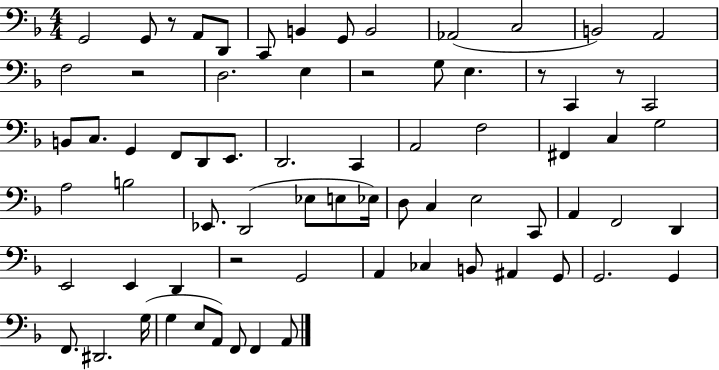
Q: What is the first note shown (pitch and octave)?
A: G2